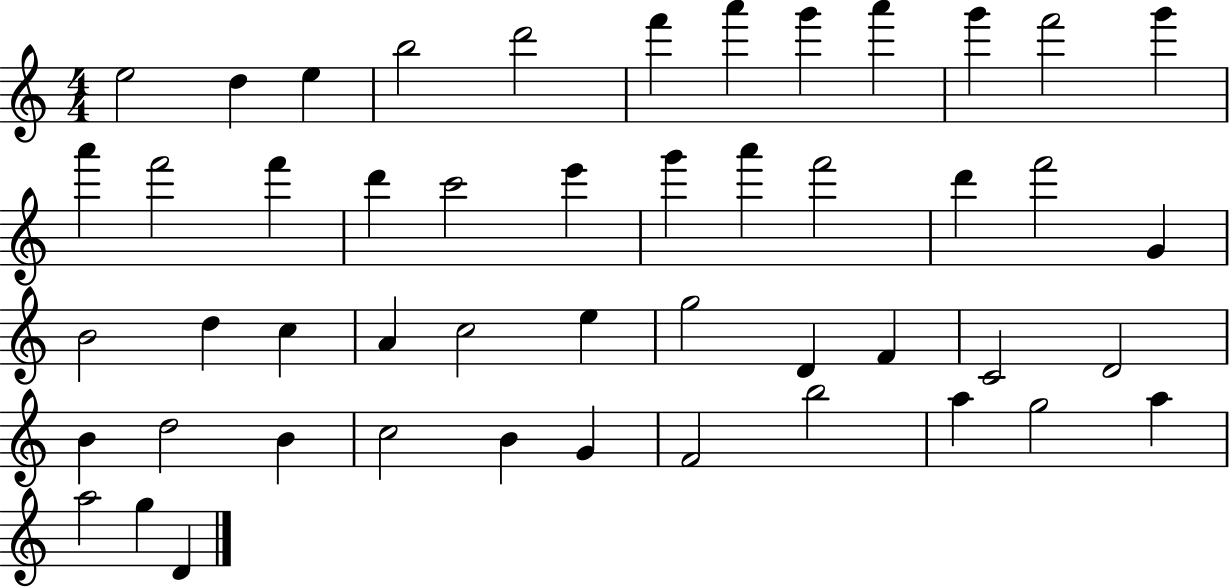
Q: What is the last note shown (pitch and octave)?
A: D4